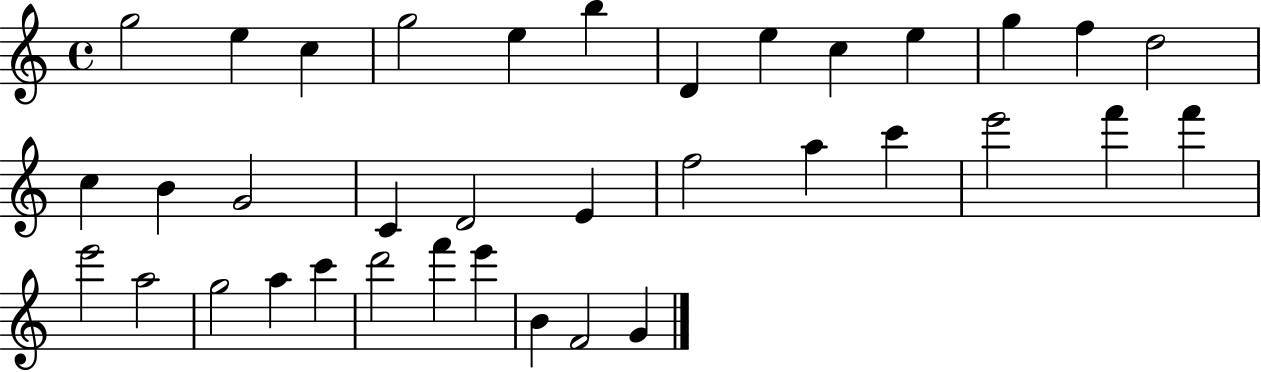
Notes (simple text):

G5/h E5/q C5/q G5/h E5/q B5/q D4/q E5/q C5/q E5/q G5/q F5/q D5/h C5/q B4/q G4/h C4/q D4/h E4/q F5/h A5/q C6/q E6/h F6/q F6/q E6/h A5/h G5/h A5/q C6/q D6/h F6/q E6/q B4/q F4/h G4/q